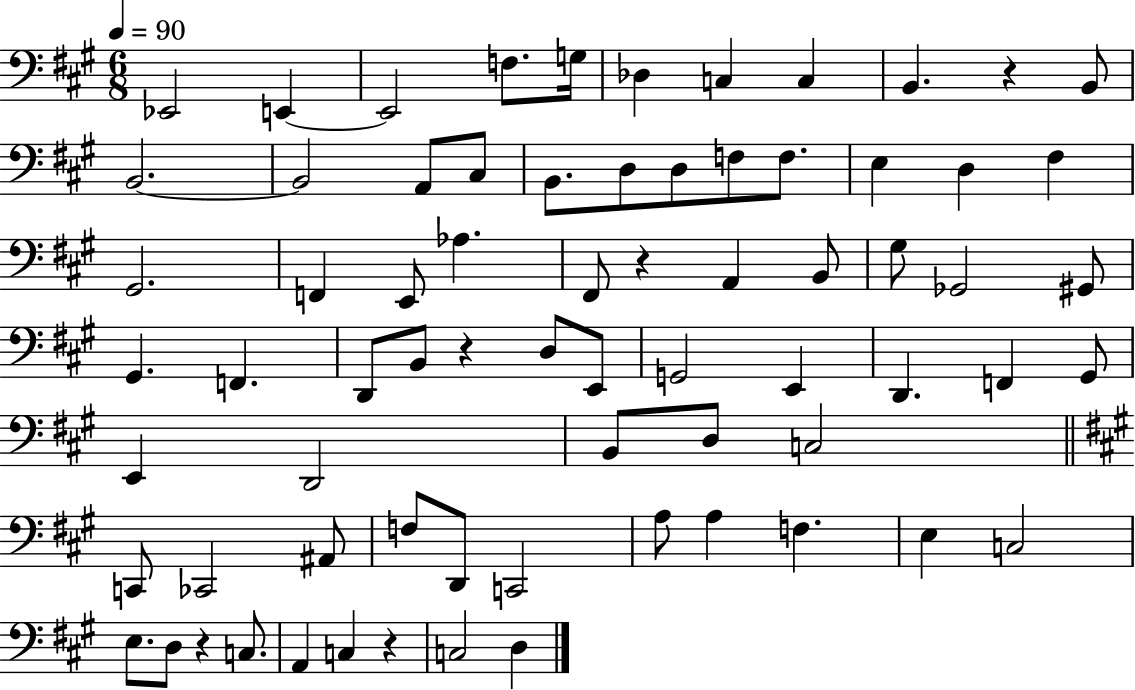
Eb2/h E2/q E2/h F3/e. G3/s Db3/q C3/q C3/q B2/q. R/q B2/e B2/h. B2/h A2/e C#3/e B2/e. D3/e D3/e F3/e F3/e. E3/q D3/q F#3/q G#2/h. F2/q E2/e Ab3/q. F#2/e R/q A2/q B2/e G#3/e Gb2/h G#2/e G#2/q. F2/q. D2/e B2/e R/q D3/e E2/e G2/h E2/q D2/q. F2/q G#2/e E2/q D2/h B2/e D3/e C3/h C2/e Cb2/h A#2/e F3/e D2/e C2/h A3/e A3/q F3/q. E3/q C3/h E3/e. D3/e R/q C3/e. A2/q C3/q R/q C3/h D3/q